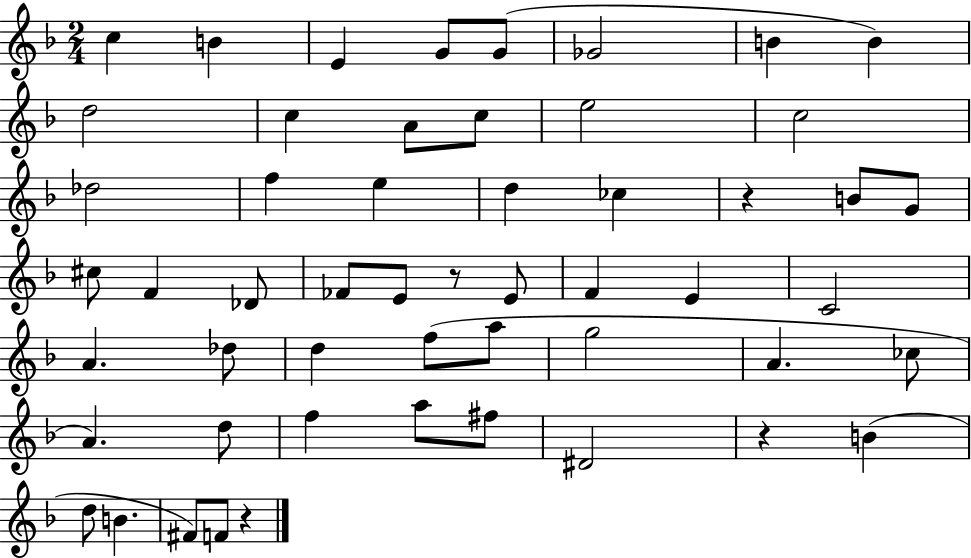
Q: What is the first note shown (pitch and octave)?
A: C5